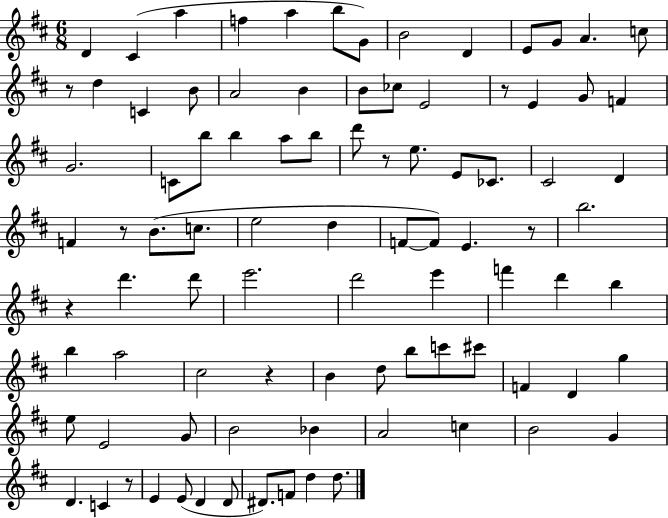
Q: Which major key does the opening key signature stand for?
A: D major